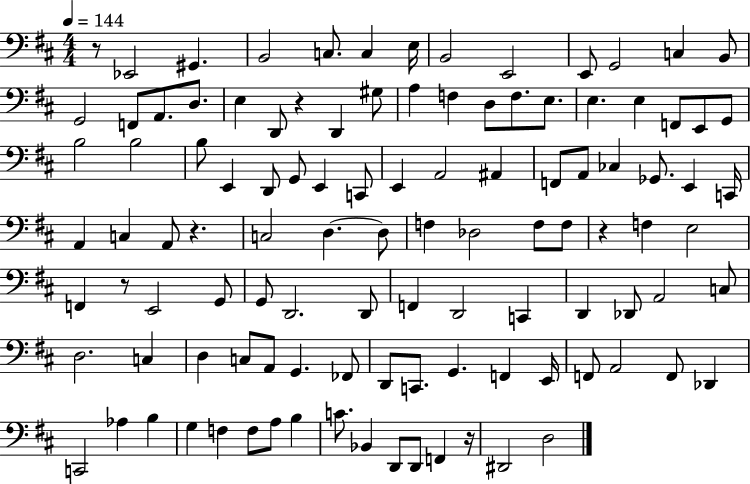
R/e Eb2/h G#2/q. B2/h C3/e. C3/q E3/s B2/h E2/h E2/e G2/h C3/q B2/e G2/h F2/e A2/e. D3/e. E3/q D2/e R/q D2/q G#3/e A3/q F3/q D3/e F3/e. E3/e. E3/q. E3/q F2/e E2/e G2/e B3/h B3/h B3/e E2/q D2/e G2/e E2/q C2/e E2/q A2/h A#2/q F2/e A2/e Cb3/q Gb2/e. E2/q C2/s A2/q C3/q A2/e R/q. C3/h D3/q. D3/e F3/q Db3/h F3/e F3/e R/q F3/q E3/h F2/q R/e E2/h G2/e G2/e D2/h. D2/e F2/q D2/h C2/q D2/q Db2/e A2/h C3/e D3/h. C3/q D3/q C3/e A2/e G2/q. Fb2/e D2/e C2/e. G2/q. F2/q E2/s F2/e A2/h F2/e Db2/q C2/h Ab3/q B3/q G3/q F3/q F3/e A3/e B3/q C4/e. Bb2/q D2/e D2/e F2/q R/s D#2/h D3/h